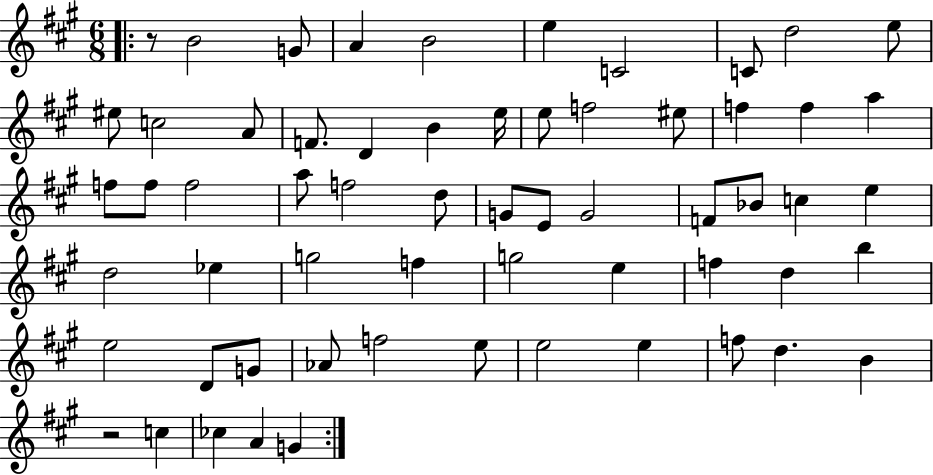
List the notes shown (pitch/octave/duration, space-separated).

R/e B4/h G4/e A4/q B4/h E5/q C4/h C4/e D5/h E5/e E#5/e C5/h A4/e F4/e. D4/q B4/q E5/s E5/e F5/h E#5/e F5/q F5/q A5/q F5/e F5/e F5/h A5/e F5/h D5/e G4/e E4/e G4/h F4/e Bb4/e C5/q E5/q D5/h Eb5/q G5/h F5/q G5/h E5/q F5/q D5/q B5/q E5/h D4/e G4/e Ab4/e F5/h E5/e E5/h E5/q F5/e D5/q. B4/q R/h C5/q Cb5/q A4/q G4/q